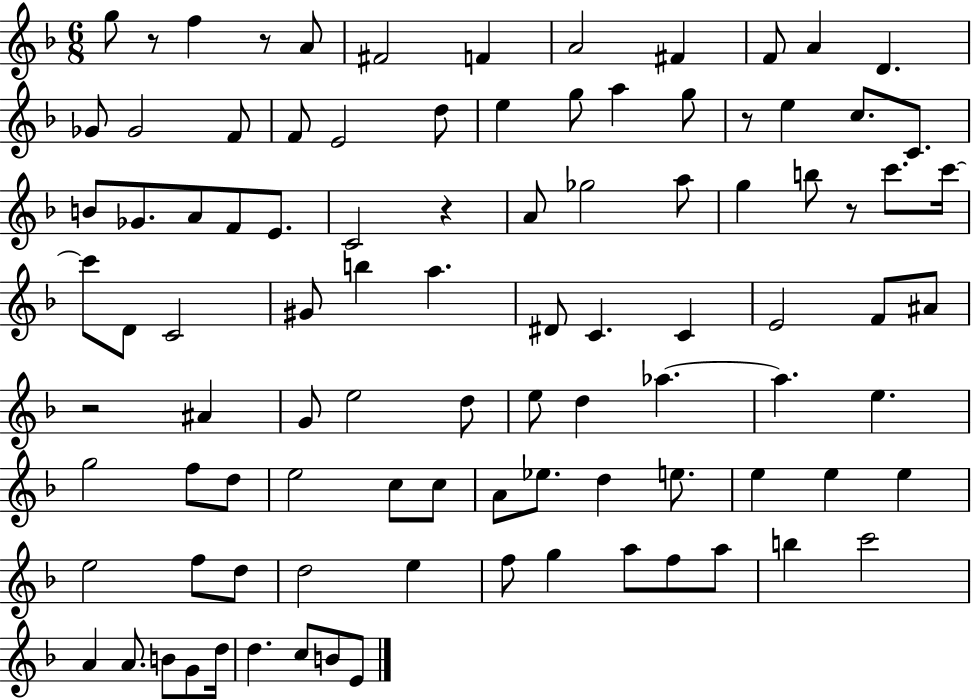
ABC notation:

X:1
T:
M:6/8
L:1/8
K:F
g z f2 z A | ^F4 =F2 | A4 ^F2 | F A2 D3 |
_G _G4 F | F E4 d | e2 g a2 g | z e2 c3/2 C3/2 |
=B _G3/2 A F E3/2 | C4 z2 | A _g4 a | g2 =b z c'3/2 c'/2- |
c' D C4 | ^G =b2 a3 | ^D C3 C2 | E4 F ^A |
z4 ^A2 | G e4 d | e d2 _a3- | _a3 e3 |
g4 f d | e4 c c | A _e3/2 d2 =e3/2 | e2 e2 e2 |
e4 f d | d4 e2 | f g2 a f a | =b2 c'4 |
A2 A3/2 =B G d/2 | d3 c =B E |]